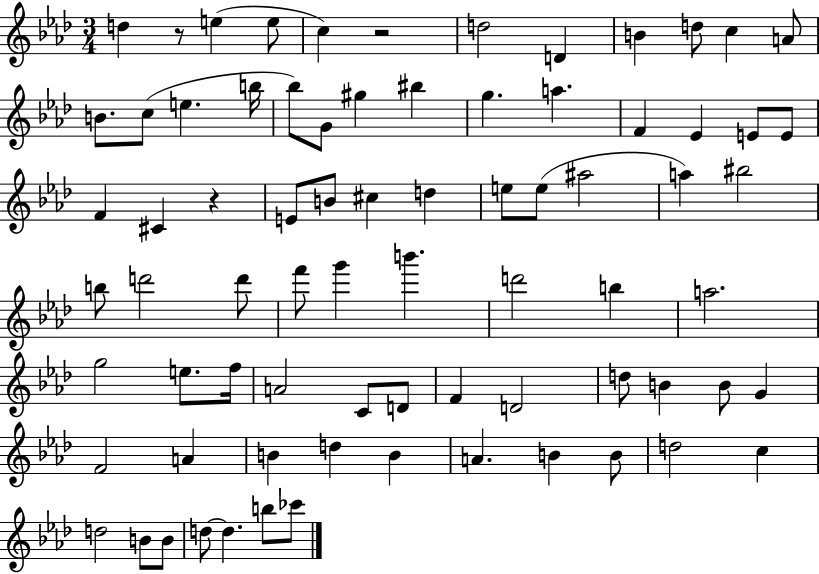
X:1
T:
M:3/4
L:1/8
K:Ab
=d2 z (=e2 =e | c2) z4 | =d4 =D2 | =B2 =d c2 =A |
=B3/2 (c =e3 =b/2 | b) G ^g2 ^b2 | g3 =a3 | F2 E2 =E =E |
F2 ^C2 z2 | =E =B ^c2 =d2 | =e (=e ^a4 | =a2) ^b4 |
=b =d'4 =d' | f' g'2 =b'3 | =d'4 =b2 | =a6 |
g4 =e3/2 f/2 | =A4 C =D | F2 =D4 | =d =B2 =B G2 |
F4 =A2 | =B2 =d2 =B2 | =A3 =B2 =B | =d4 c2 |
=d4 =B =B | =d- =d3 =b _c' |]